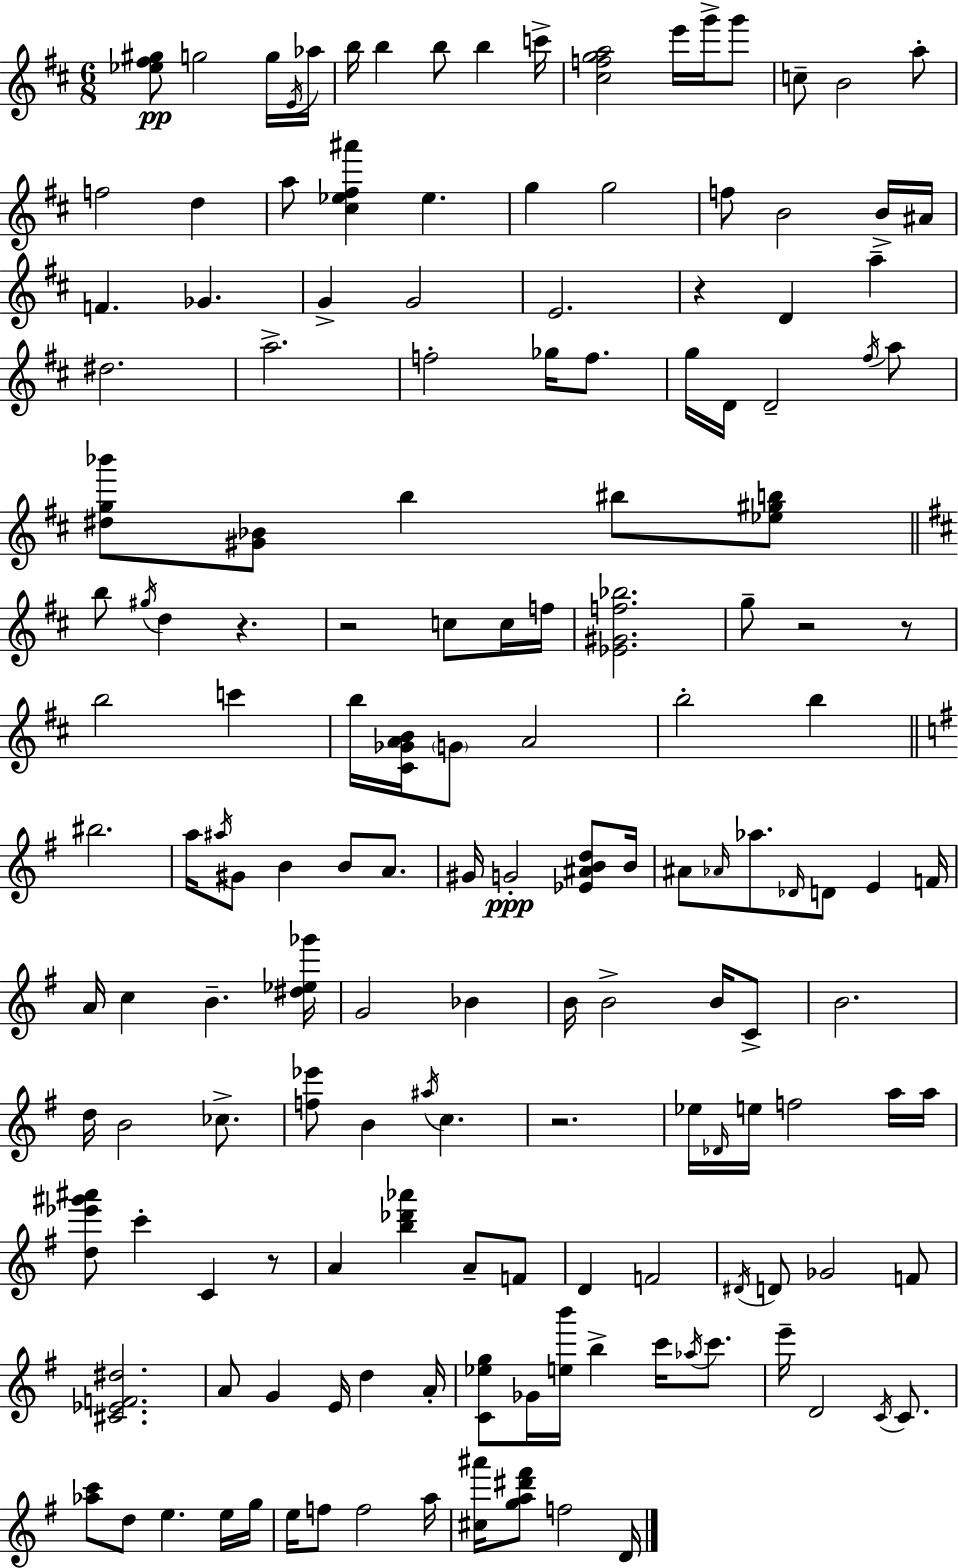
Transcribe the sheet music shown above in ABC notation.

X:1
T:
M:6/8
L:1/8
K:D
!pp![_ef^g] =g4 =g/2 {/=E/2} _a/2 | b/2 b2 b b2 !accent!=c'/2 | [c=fga]4 e'/2 !accent!g'/2 g' | !tenuto!=c B4 .a |
=f4 d2 | a [c_ef^a']2 _e3 | g2 g4 | =f B4 !accent!B/2 ^A/2 |
=F3 _G3 | !accent!G2 G4 | E6 | z2 D2 !tenuto!a2 |
^d6 | !accent!a6 | .=f4 _g/2 =f3/2 | g/2 D/2 !tenuto!D4 {/f/2} a |
[^dg_b'] [^G_B] =b2 ^b [_e^g=b] ||
K:D
b {/^g/2} d2 z3 | z4 =c =c/2 =f/2 | [_E^G=f_b]6 | !tenuto!g z4 z |
b4 =c'2 | b/2 [C_GAB]/2 =G A4 | .b4 b2 ||
K:G
^b6 | a/2 {/^a/2} ^G B2 B =A3/2 | ^G/2 !ppp!.=G4 [_E^ABd] B/2 | ^A {_A/2} _a3/2 {_D/2} =D E2 =F/2 |
A/2 c2 !tenuto!B3 [^d_e_g']/2 | G4 _B2 | B/2 !accent!B4 B/2 !accent!C | B6 |
d/2 B4 !accent!_c3/2 | [=f_e'] B2 {/^a/2} c3 | z6 | _e/2 {_D/2} =e/2 =f4 a/2 a/2 |
[d_e'^g'^a'] .c'2 C2 z | A2 [b_d'_a']2 !tenuto!=A =F | D2 =F4 | {/^D/2} =D _G4 =F |
[^C_E=F^d]6 | A G2 E/2 d2 .A/2 | [C_eg] _G/2 [=eb']/2 !accent!b2 c'/2 {/_a/2} c'3/2 | !tenuto!e'/2 D4 {/C/2} C3/2 |
[_ac'] d e3 e/2 g/2 | e/2 =f =f4 a/2 | [^c^a']/2 [g=a^d'f'] =f4 =D/2 |]